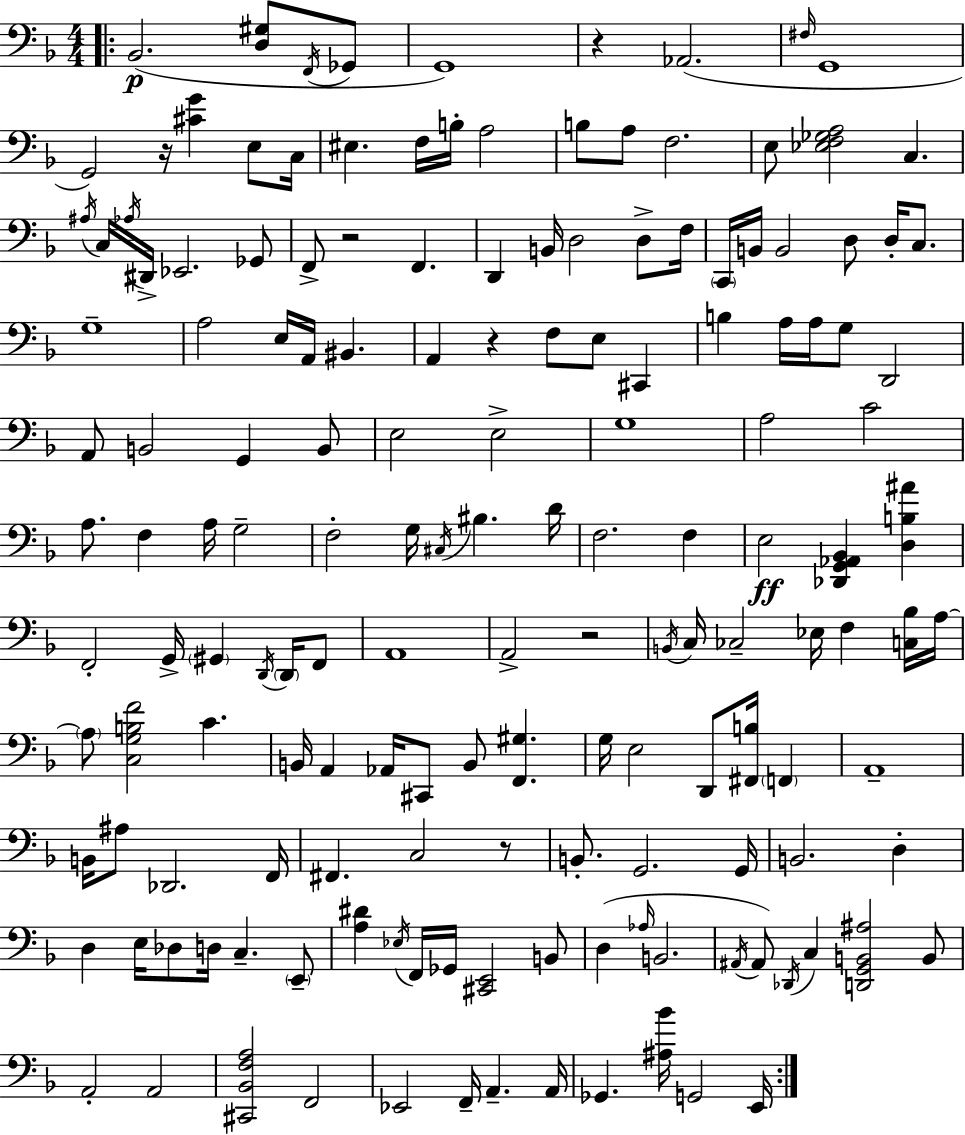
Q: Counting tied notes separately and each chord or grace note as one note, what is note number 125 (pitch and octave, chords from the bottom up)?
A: E2